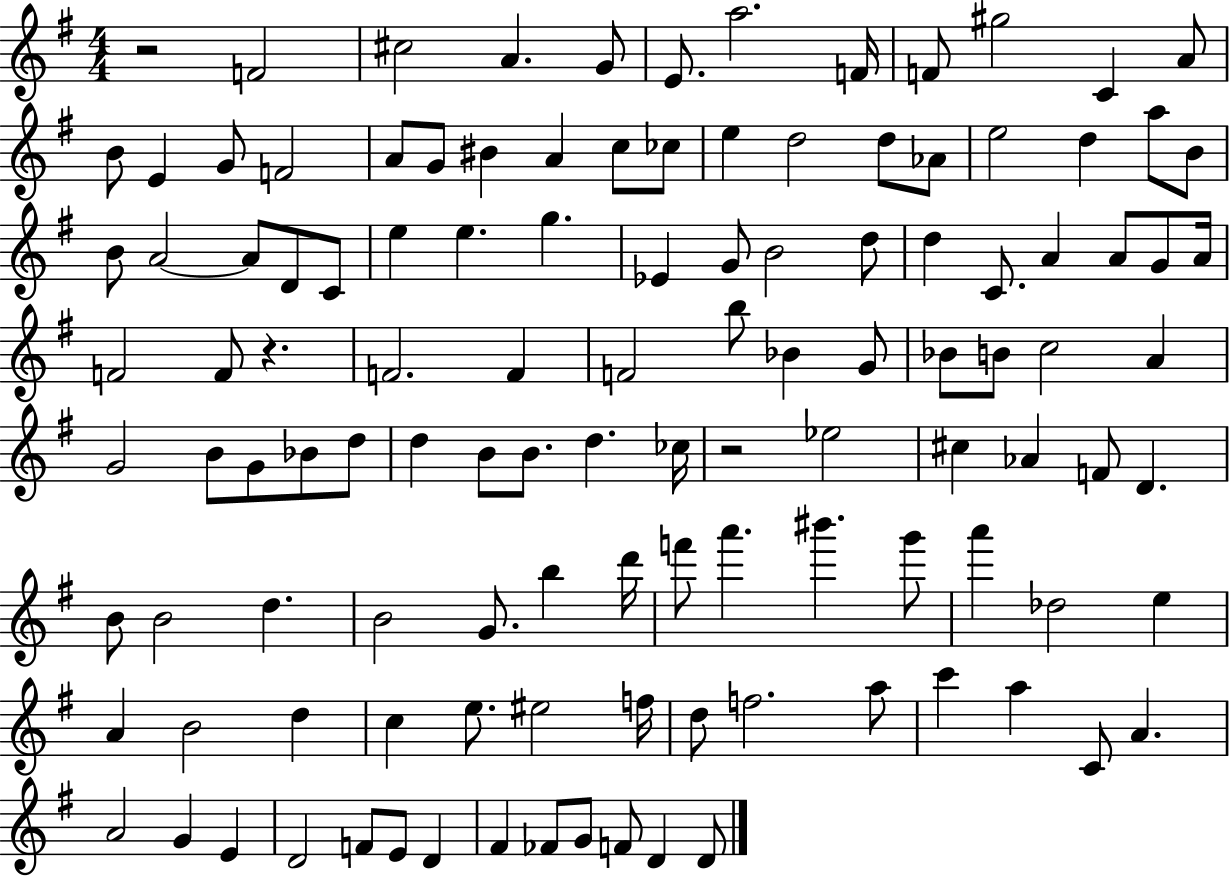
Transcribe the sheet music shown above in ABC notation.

X:1
T:
M:4/4
L:1/8
K:G
z4 =F4 | ^c4 A3 G | E3/2 a6 =F/2 | =F ^g4 C2 A |
B E2 G =F4 | A G ^B2 A2 c _c | e2 d4 d _A | e4 d2 a B |
B A4- A D C | e2 e3 g3 | _E2 G B4 d | d2 C3/2 A2 A G A/2 |
=F4 =F z3 | =F6 =F2 | =F4 b _B2 G | _B =B c4 A2 |
G4 B G _B d | d2 B B3/2 d3 _c/2 | z4 _e4 | ^c2 _A2 =F D3 |
B B4 d3 | B4 G3/2 b2 d'/2 | =f' a'3 ^b'3 g' | a'2 _d4 e2 |
A2 B4 d2 | c2 e3/2 ^e4 =f/2 | d =f6 a | c'2 a2 C A3 |
A4 G2 E2 | D4 =F E D2 | F2 _F G =F D2 D |]